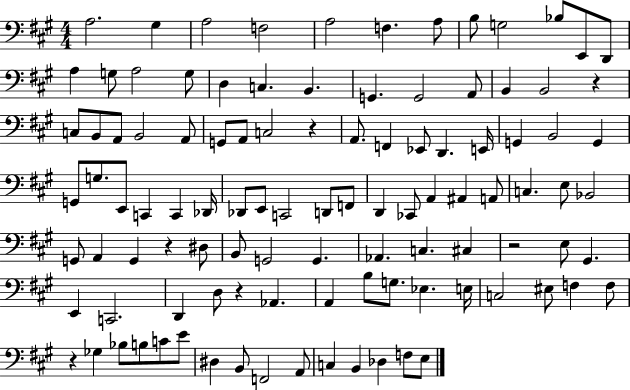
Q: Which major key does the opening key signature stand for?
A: A major